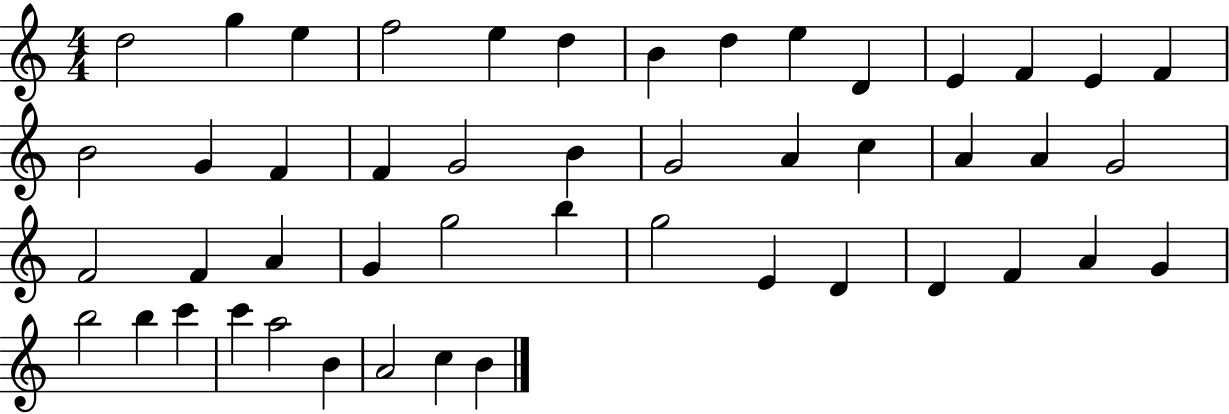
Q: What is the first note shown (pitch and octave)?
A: D5